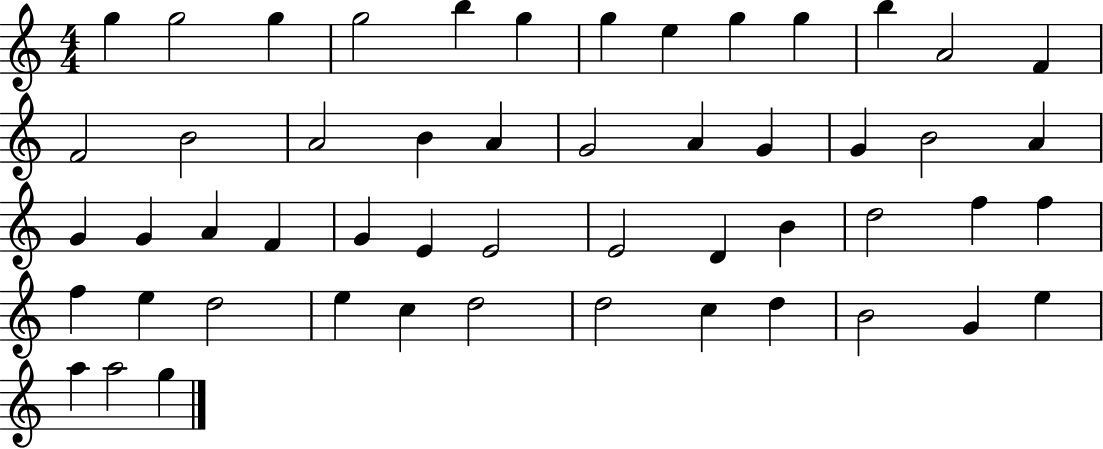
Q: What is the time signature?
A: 4/4